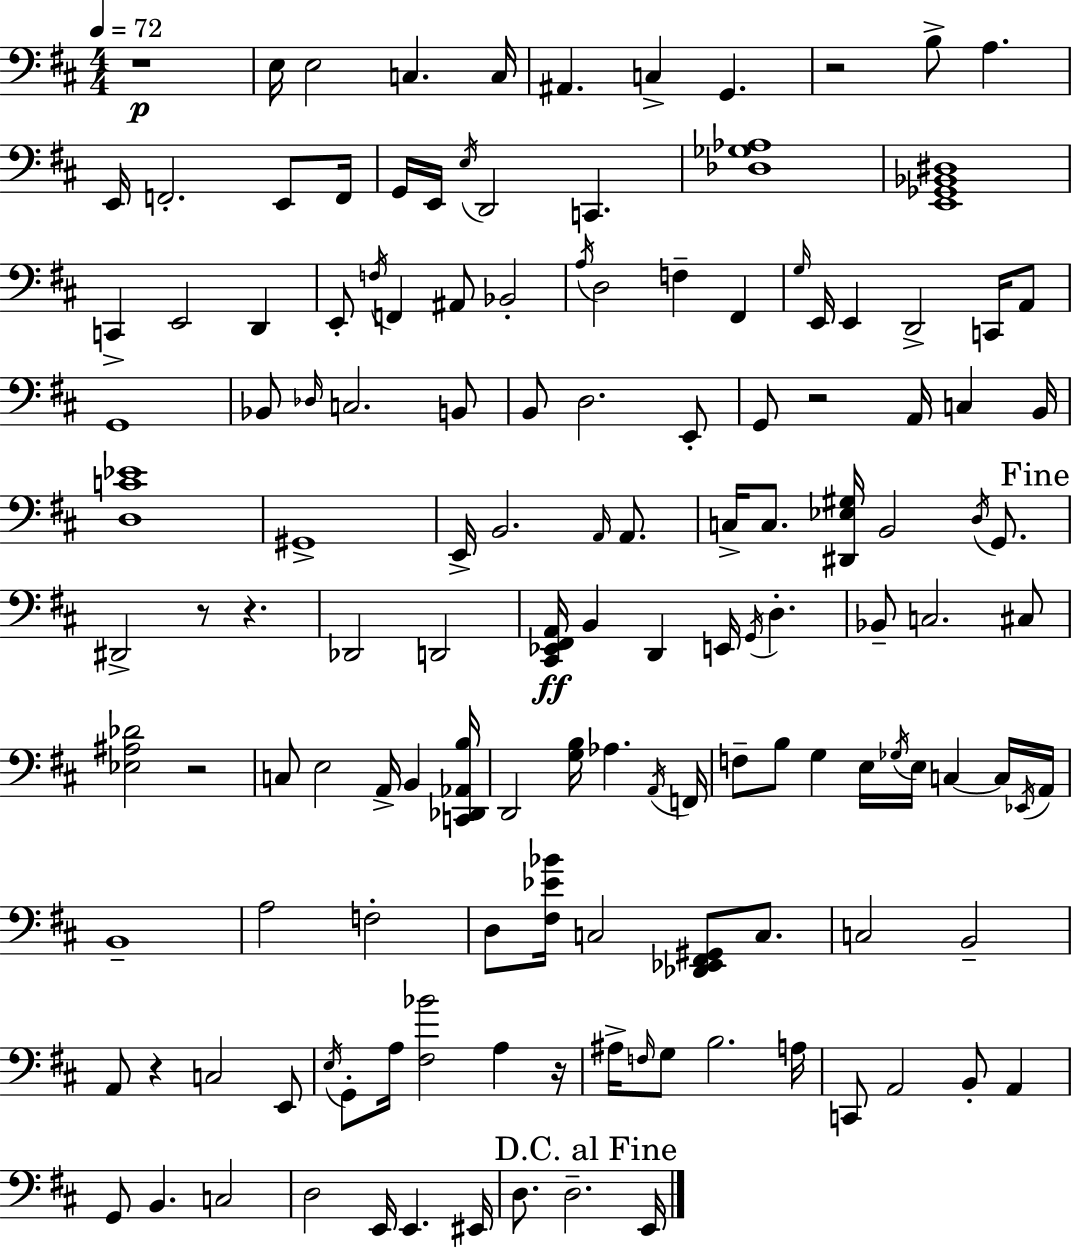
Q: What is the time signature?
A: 4/4